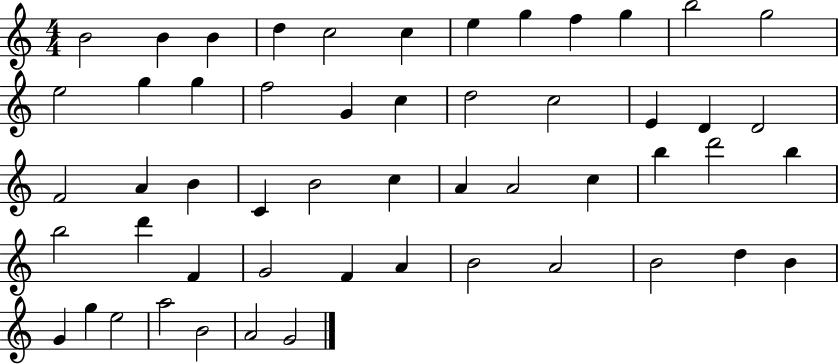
{
  \clef treble
  \numericTimeSignature
  \time 4/4
  \key c \major
  b'2 b'4 b'4 | d''4 c''2 c''4 | e''4 g''4 f''4 g''4 | b''2 g''2 | \break e''2 g''4 g''4 | f''2 g'4 c''4 | d''2 c''2 | e'4 d'4 d'2 | \break f'2 a'4 b'4 | c'4 b'2 c''4 | a'4 a'2 c''4 | b''4 d'''2 b''4 | \break b''2 d'''4 f'4 | g'2 f'4 a'4 | b'2 a'2 | b'2 d''4 b'4 | \break g'4 g''4 e''2 | a''2 b'2 | a'2 g'2 | \bar "|."
}